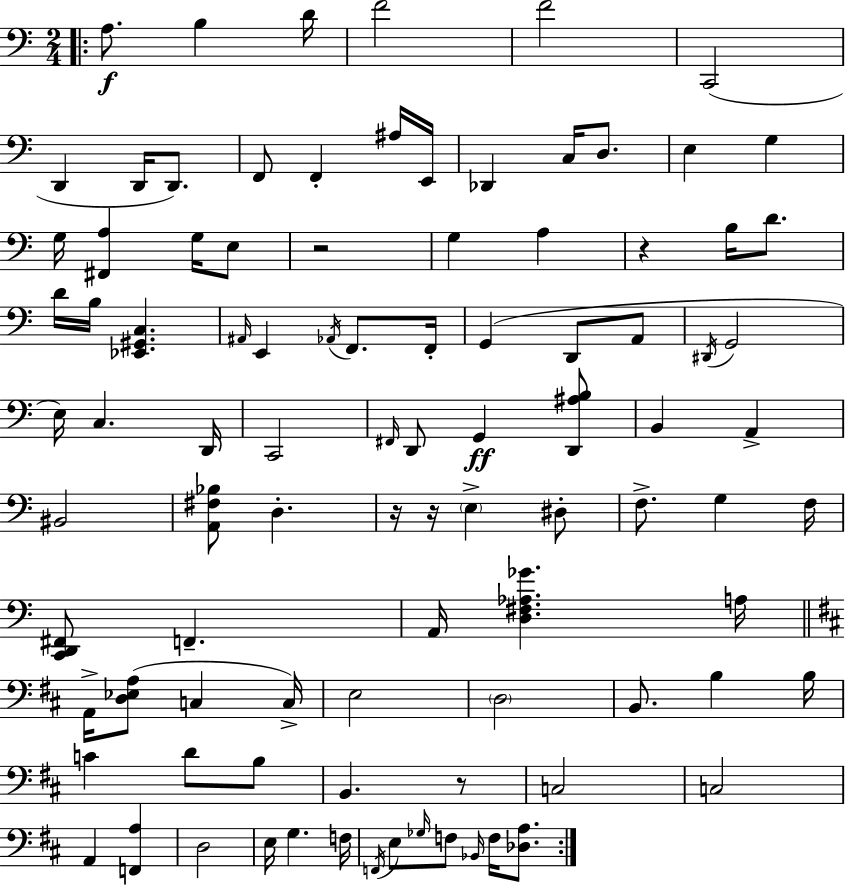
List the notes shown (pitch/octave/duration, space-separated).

A3/e. B3/q D4/s F4/h F4/h C2/h D2/q D2/s D2/e. F2/e F2/q A#3/s E2/s Db2/q C3/s D3/e. E3/q G3/q G3/s [F#2,A3]/q G3/s E3/e R/h G3/q A3/q R/q B3/s D4/e. D4/s B3/s [Eb2,G#2,C3]/q. {A#2/s} E2/q {Ab2/s} F2/e. F2/s G2/q D2/e A2/e {D#2/s} G2/h E3/s C3/q. D2/s C2/h {F#2/s} D2/e G2/q [D2,A#3,B3]/e B2/q A2/q B#2/h [A2,F#3,Bb3]/e D3/q. R/s R/s E3/q D#3/e F3/e. G3/q F3/s [C2,D2,F#2]/e F2/q. A2/s [D3,F#3,Ab3,Gb4]/q. A3/s A2/s [D3,Eb3,A3]/e C3/q C3/s E3/h D3/h B2/e. B3/q B3/s C4/q D4/e B3/e B2/q. R/e C3/h C3/h A2/q [F2,A3]/q D3/h E3/s G3/q. F3/s {F2/s} E3/e {Gb3/s} F3/e {Bb2/s} F3/s [Db3,A3]/e.